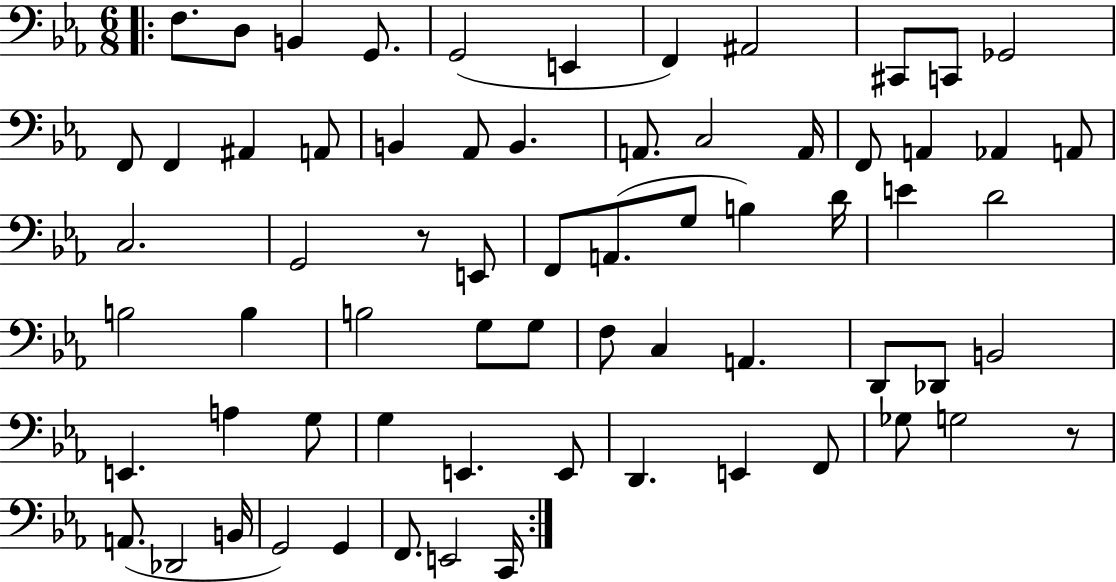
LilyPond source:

{
  \clef bass
  \numericTimeSignature
  \time 6/8
  \key ees \major
  \repeat volta 2 { \bar ".|:" f8. d8 b,4 g,8. | g,2( e,4 | f,4) ais,2 | cis,8 c,8 ges,2 | \break f,8 f,4 ais,4 a,8 | b,4 aes,8 b,4. | a,8. c2 a,16 | f,8 a,4 aes,4 a,8 | \break c2. | g,2 r8 e,8 | f,8 a,8.( g8 b4) d'16 | e'4 d'2 | \break b2 b4 | b2 g8 g8 | f8 c4 a,4. | d,8 des,8 b,2 | \break e,4. a4 g8 | g4 e,4. e,8 | d,4. e,4 f,8 | ges8 g2 r8 | \break a,8.( des,2 b,16 | g,2) g,4 | f,8. e,2 c,16 | }
}